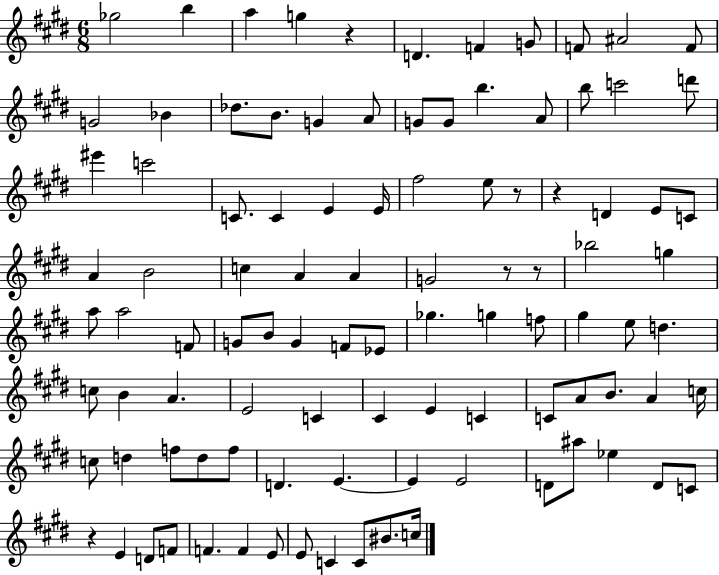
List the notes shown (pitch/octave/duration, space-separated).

Gb5/h B5/q A5/q G5/q R/q D4/q. F4/q G4/e F4/e A#4/h F4/e G4/h Bb4/q Db5/e. B4/e. G4/q A4/e G4/e G4/e B5/q. A4/e B5/e C6/h D6/e E#6/q C6/h C4/e. C4/q E4/q E4/s F#5/h E5/e R/e R/q D4/q E4/e C4/e A4/q B4/h C5/q A4/q A4/q G4/h R/e R/e Bb5/h G5/q A5/e A5/h F4/e G4/e B4/e G4/q F4/e Eb4/e Gb5/q. G5/q F5/e G#5/q E5/e D5/q. C5/e B4/q A4/q. E4/h C4/q C#4/q E4/q C4/q C4/e A4/e B4/e. A4/q C5/s C5/e D5/q F5/e D5/e F5/e D4/q. E4/q. E4/q E4/h D4/e A#5/e Eb5/q D4/e C4/e R/q E4/q D4/e F4/e F4/q. F4/q E4/e E4/e C4/q C4/e B#4/e. C5/s